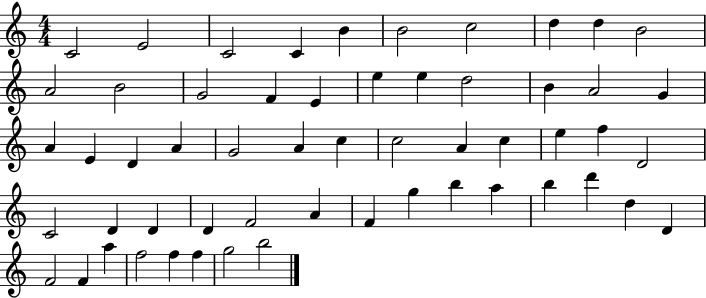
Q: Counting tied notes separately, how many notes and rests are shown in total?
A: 56